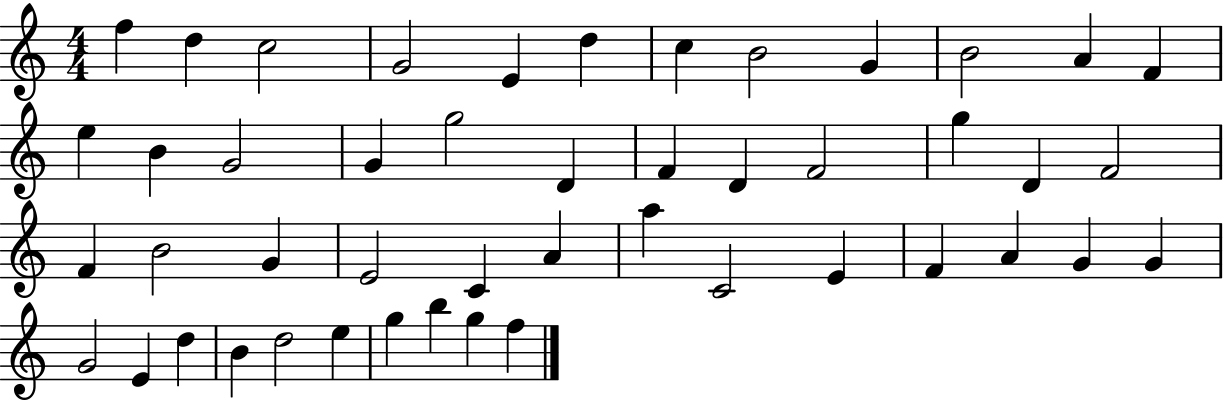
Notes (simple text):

F5/q D5/q C5/h G4/h E4/q D5/q C5/q B4/h G4/q B4/h A4/q F4/q E5/q B4/q G4/h G4/q G5/h D4/q F4/q D4/q F4/h G5/q D4/q F4/h F4/q B4/h G4/q E4/h C4/q A4/q A5/q C4/h E4/q F4/q A4/q G4/q G4/q G4/h E4/q D5/q B4/q D5/h E5/q G5/q B5/q G5/q F5/q